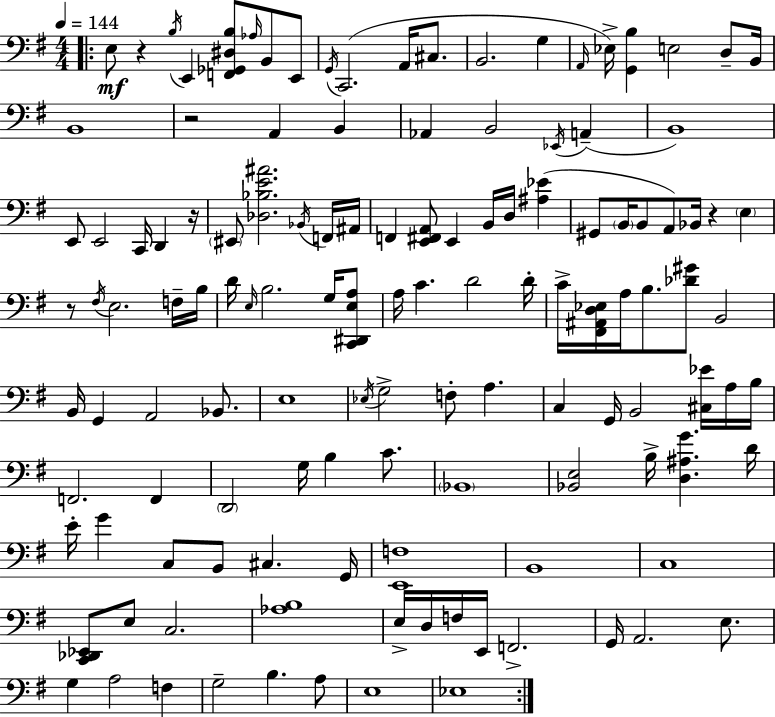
E3/e R/q {B3/s} E2/q [F2,Gb2,D#3,B3]/e {Ab3/s} B2/e E2/e {G2/s} C2/h. A2/s C#3/e. B2/h. G3/q {A2/s} Eb3/s [G2,B3]/q E3/h D3/e B2/s B2/w R/h A2/q B2/q Ab2/q B2/h {Eb2/s} A2/q B2/w E2/e E2/h C2/s D2/q R/s E#2/e [Db3,Bb3,E4,A#4]/h. {Bb2/s} F2/s A#2/s F2/q [E2,F#2,A2]/e E2/q B2/s D3/s [A#3,Eb4]/q G#2/e B2/s B2/e A2/e Bb2/s R/q E3/q R/e {F#3/s} E3/h. F3/s B3/s D4/s {E3/s} B3/h. G3/s [C2,D#2,E3,A3]/e A3/s C4/q. D4/h D4/s C4/s [F#2,A#2,D3,Eb3]/s A3/s B3/e. [Db4,G#4]/e B2/h B2/s G2/q A2/h Bb2/e. E3/w {Eb3/s} G3/h F3/e A3/q. C3/q G2/s B2/h [C#3,Eb4]/s A3/s B3/s F2/h. F2/q D2/h G3/s B3/q C4/e. Bb2/w [Bb2,E3]/h B3/s [D3,A#3,G4]/q. D4/s E4/s G4/q C3/e B2/e C#3/q. G2/s [E2,F3]/w B2/w C3/w [C2,Db2,Eb2]/e E3/e C3/h. [Ab3,B3]/w E3/s D3/s F3/s E2/s F2/h. G2/s A2/h. E3/e. G3/q A3/h F3/q G3/h B3/q. A3/e E3/w Eb3/w